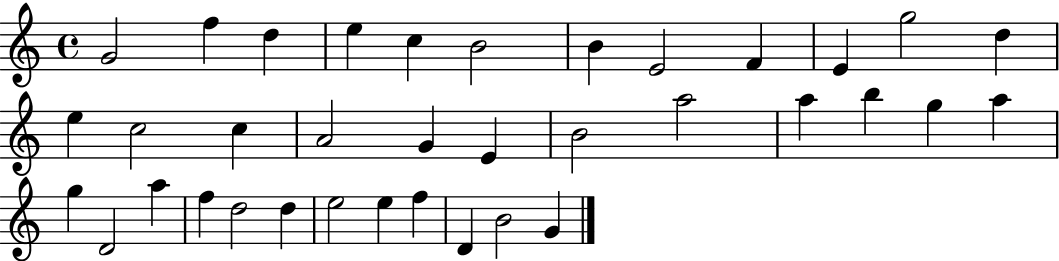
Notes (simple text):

G4/h F5/q D5/q E5/q C5/q B4/h B4/q E4/h F4/q E4/q G5/h D5/q E5/q C5/h C5/q A4/h G4/q E4/q B4/h A5/h A5/q B5/q G5/q A5/q G5/q D4/h A5/q F5/q D5/h D5/q E5/h E5/q F5/q D4/q B4/h G4/q